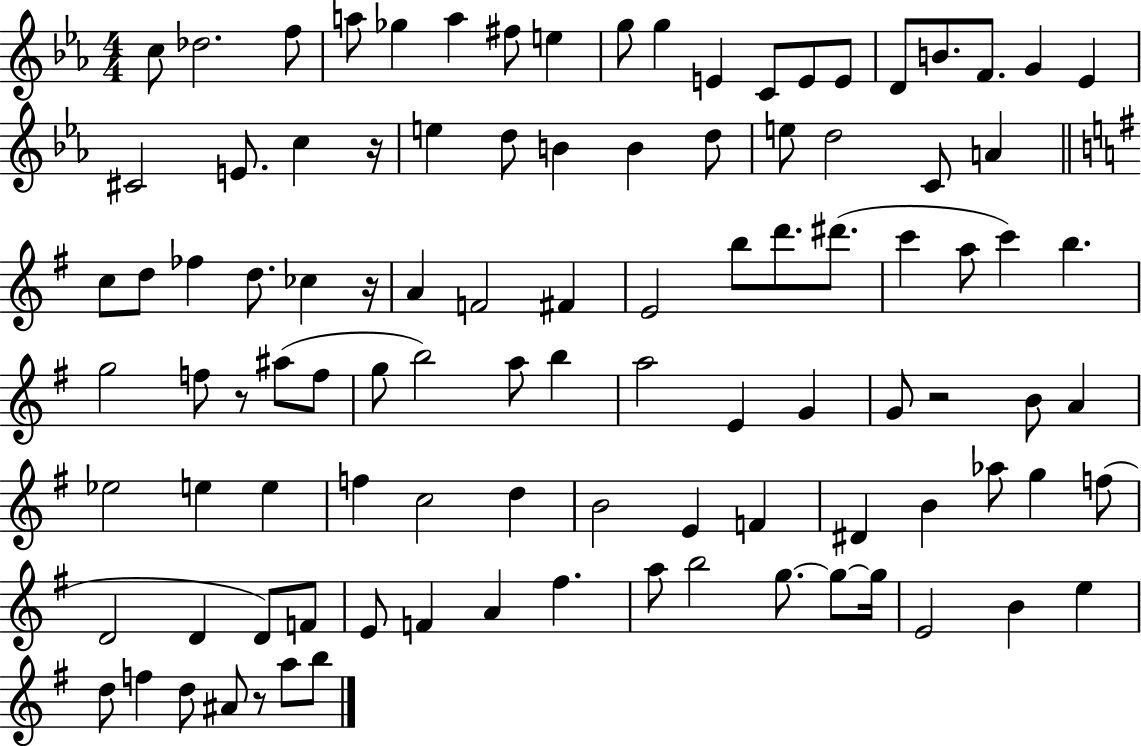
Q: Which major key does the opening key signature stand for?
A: Eb major